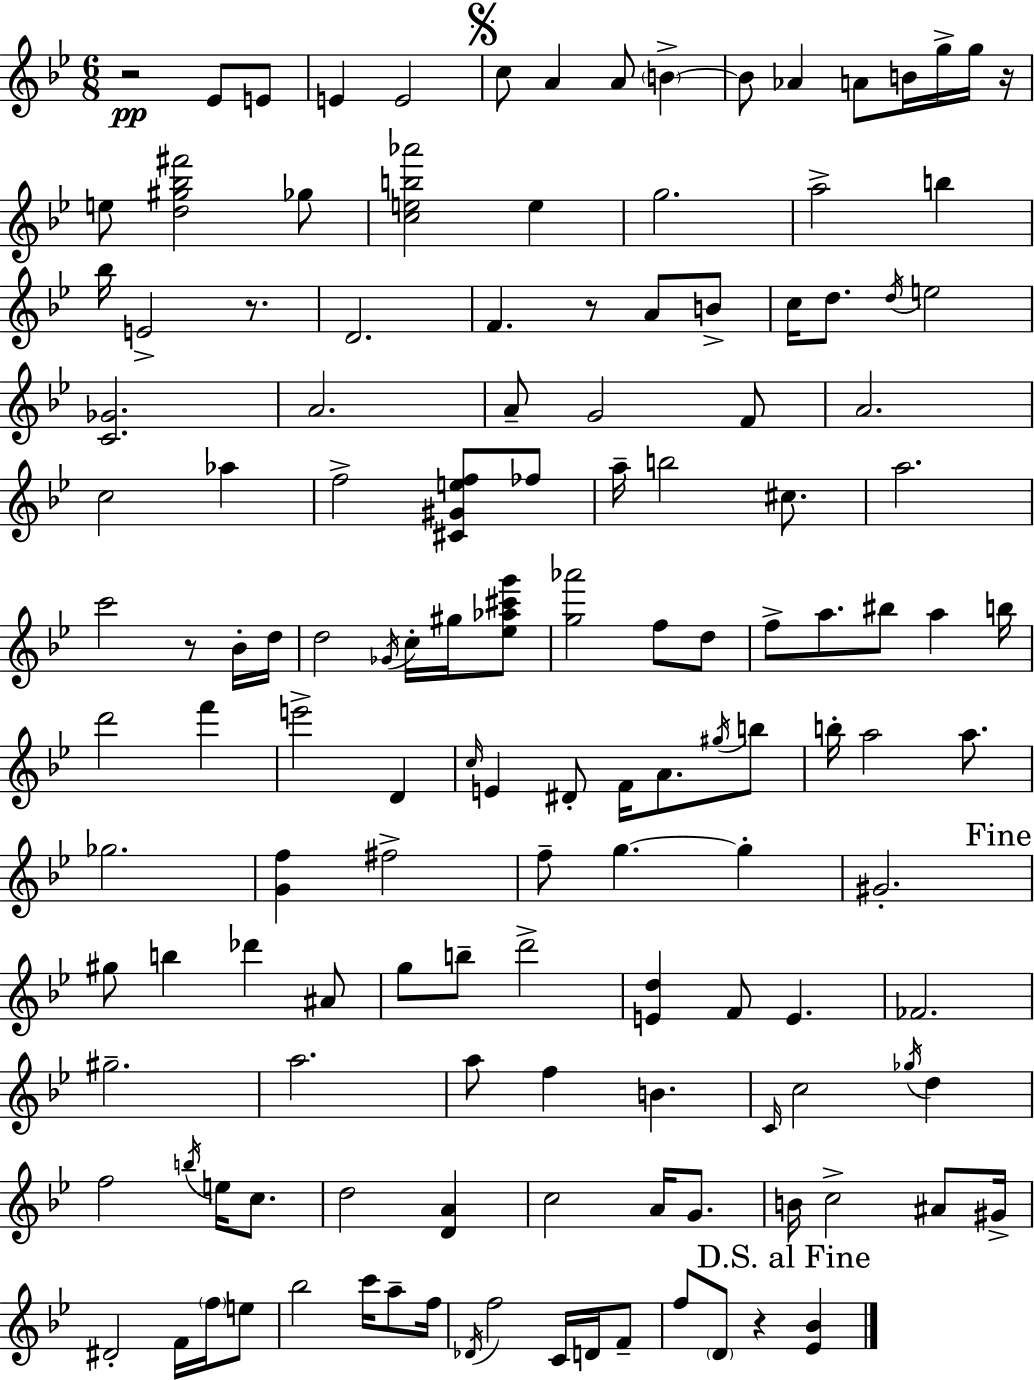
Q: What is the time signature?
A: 6/8